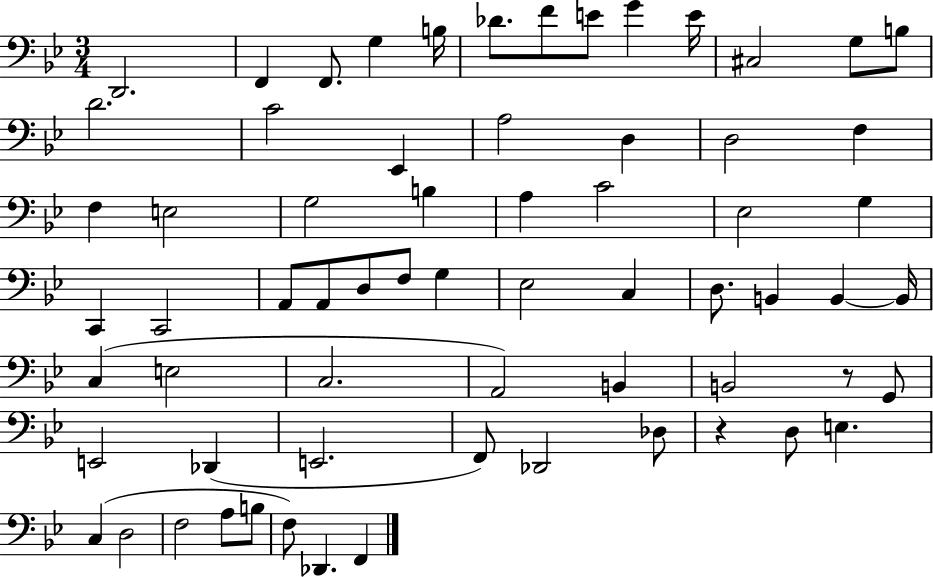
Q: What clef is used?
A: bass